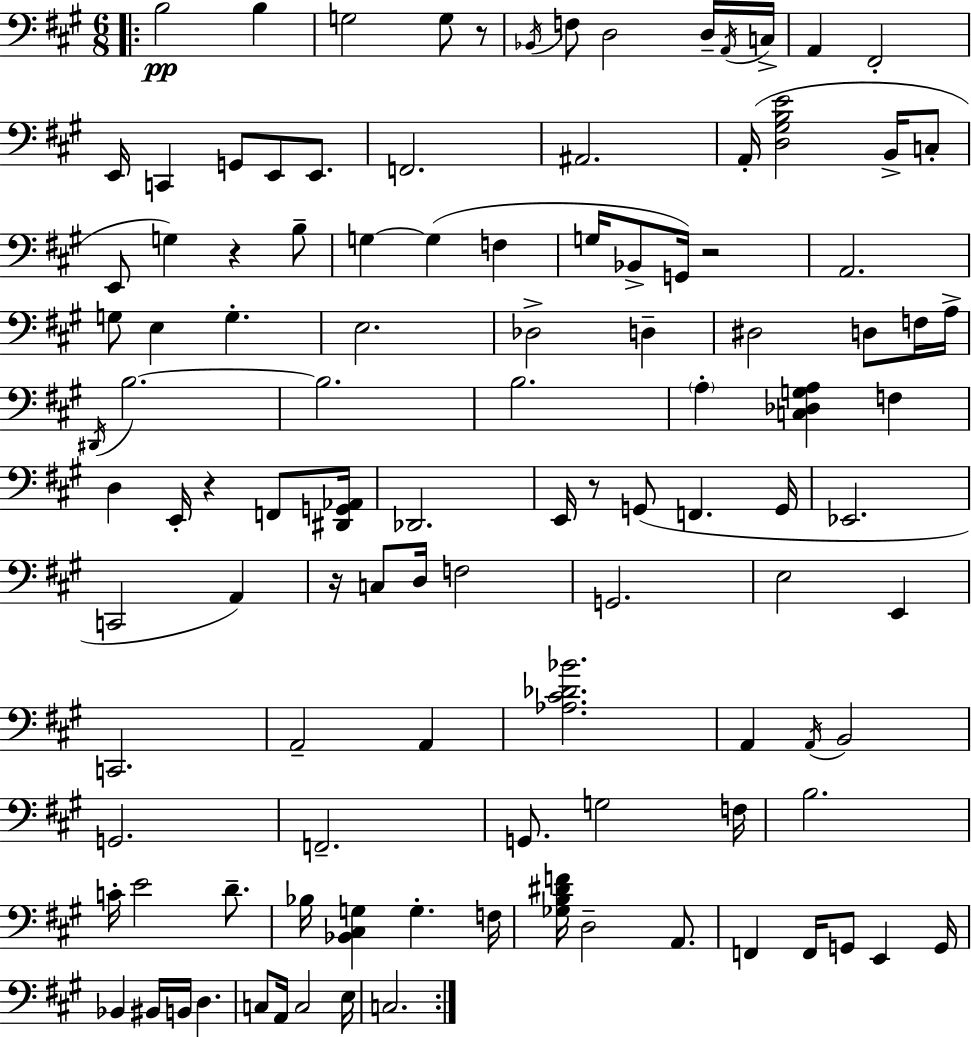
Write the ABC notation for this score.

X:1
T:
M:6/8
L:1/8
K:A clef=bass
|: !pp!B,4 B,2 | =G,4 =G, z | {/_B,,/2} =F, D,4 !tenuto!D,/2 {/A,,/2} !accent!=C,/2 | A,,2 .F,,4 |
E,,/2 =C,,2 =G,, E,, E,,3/2 | =F,,6 | ^A,,6 | (.A,,/2 [D,G,B,E]4 !accent!B,,/2 .=C, |
E,, =G,2) z2 !tenuto!B, | =G,2- (=G,2 =F,2 | =G,/2 !accent!_B,, =G,,/2) z4 | A,,6 |
=G, E,2 .=G,3 | E,6 | !accent!_D,4 !tenuto!=D,2 | ^D,4 =D, =F,/2 !accent!A,/2 |
{/^D,,/2} B,6- | B,6 | B,6 | .A,2 [=C,_D,=G,A,]2 =F,2 |
D,2 .E,,/2 z2 =F,, [^D,,=G,,_A,,]/2 | _D,,6 | E,,/2 z (=G,, =F,,3 =G,,/2 | _E,,6 |
=C,,4 A,,2) | z/2 =C, D,/2 =F,4 | =G,,6 | E,4 E,,2 |
=C,,6 | !tenuto!A,,4 A,,2 | [_A,C_D_B]6 | A,,2 {/A,,/2} B,,4 |
=G,,6 | !tenuto!=F,,6 | =G,,3/2 =G,4 =F,/2 | B,6 |
.=C/2 E4 !tenuto!D3/2 | _B,/2 [_B,,C,=G,]2 .=G,3 =F,/2 | [_G,B,^D=F]/2 !tenuto!=D,4 A,,3/2 | =F,,2 =F,,/2 =G,, E,,2 =G,,/2 |
_B,,2 ^B,,/2 =B,,/2 D,3 | =C, A,,/2 =C,4 E,/2 | =C,6 :|